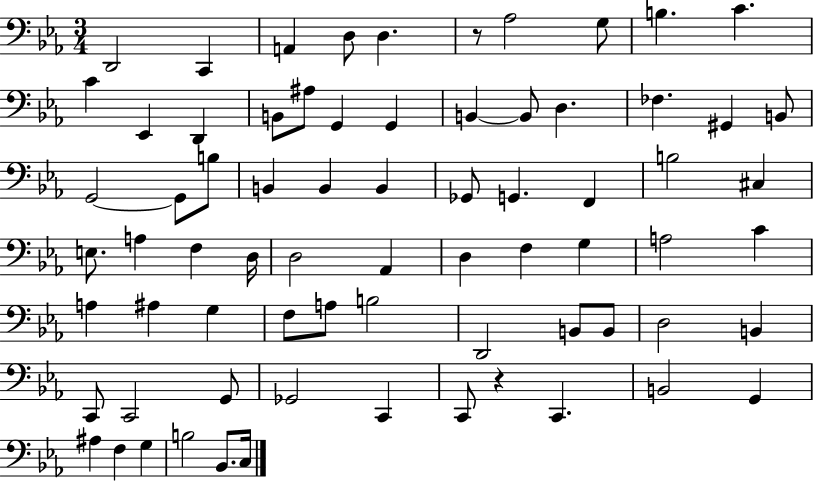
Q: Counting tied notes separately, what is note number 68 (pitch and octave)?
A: B3